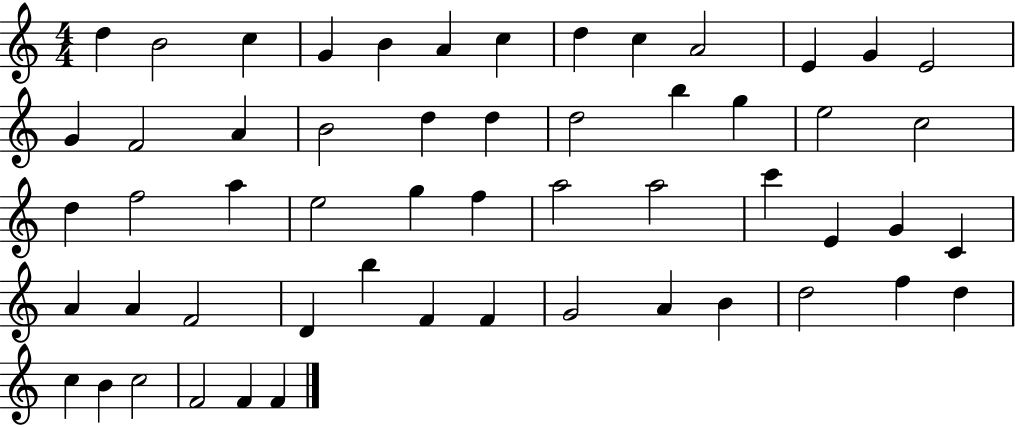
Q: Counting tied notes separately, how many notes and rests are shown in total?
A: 55